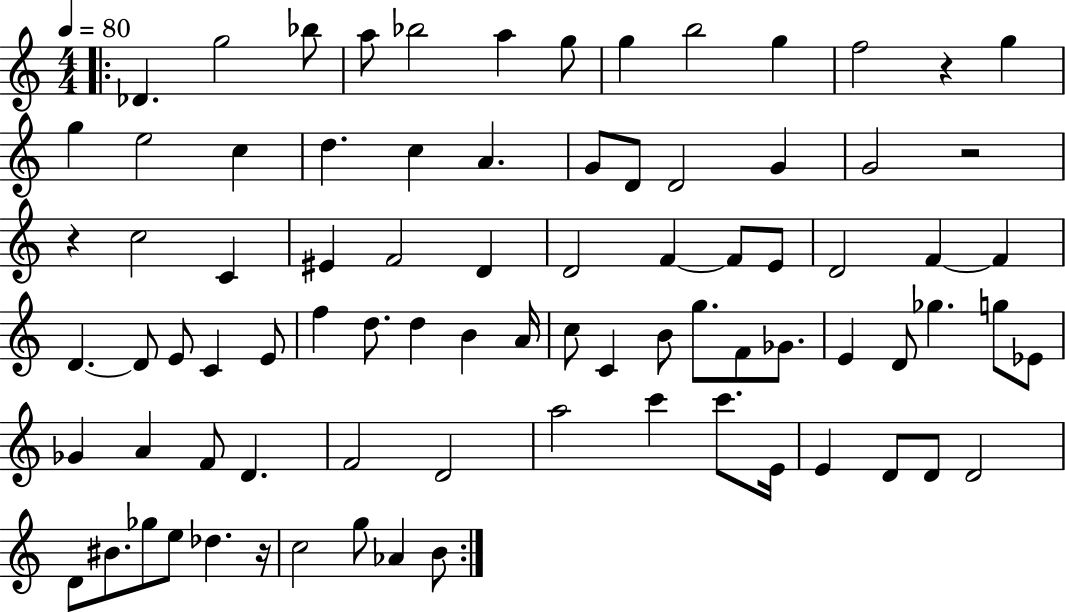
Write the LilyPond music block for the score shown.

{
  \clef treble
  \numericTimeSignature
  \time 4/4
  \key c \major
  \tempo 4 = 80
  \repeat volta 2 { \bar ".|:" des'4. g''2 bes''8 | a''8 bes''2 a''4 g''8 | g''4 b''2 g''4 | f''2 r4 g''4 | \break g''4 e''2 c''4 | d''4. c''4 a'4. | g'8 d'8 d'2 g'4 | g'2 r2 | \break r4 c''2 c'4 | eis'4 f'2 d'4 | d'2 f'4~ f'8 e'8 | d'2 f'4~ f'4 | \break d'4.~ d'8 e'8 c'4 e'8 | f''4 d''8. d''4 b'4 a'16 | c''8 c'4 b'8 g''8. f'8 ges'8. | e'4 d'8 ges''4. g''8 ees'8 | \break ges'4 a'4 f'8 d'4. | f'2 d'2 | a''2 c'''4 c'''8. e'16 | e'4 d'8 d'8 d'2 | \break d'8 bis'8. ges''8 e''8 des''4. r16 | c''2 g''8 aes'4 b'8 | }
}